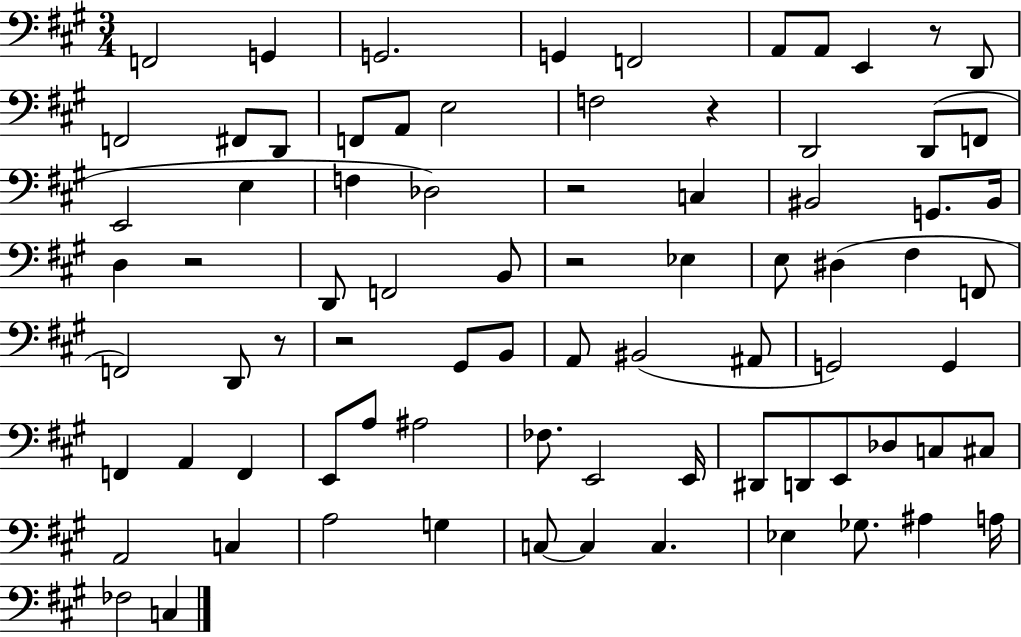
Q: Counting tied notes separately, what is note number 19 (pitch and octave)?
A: F2